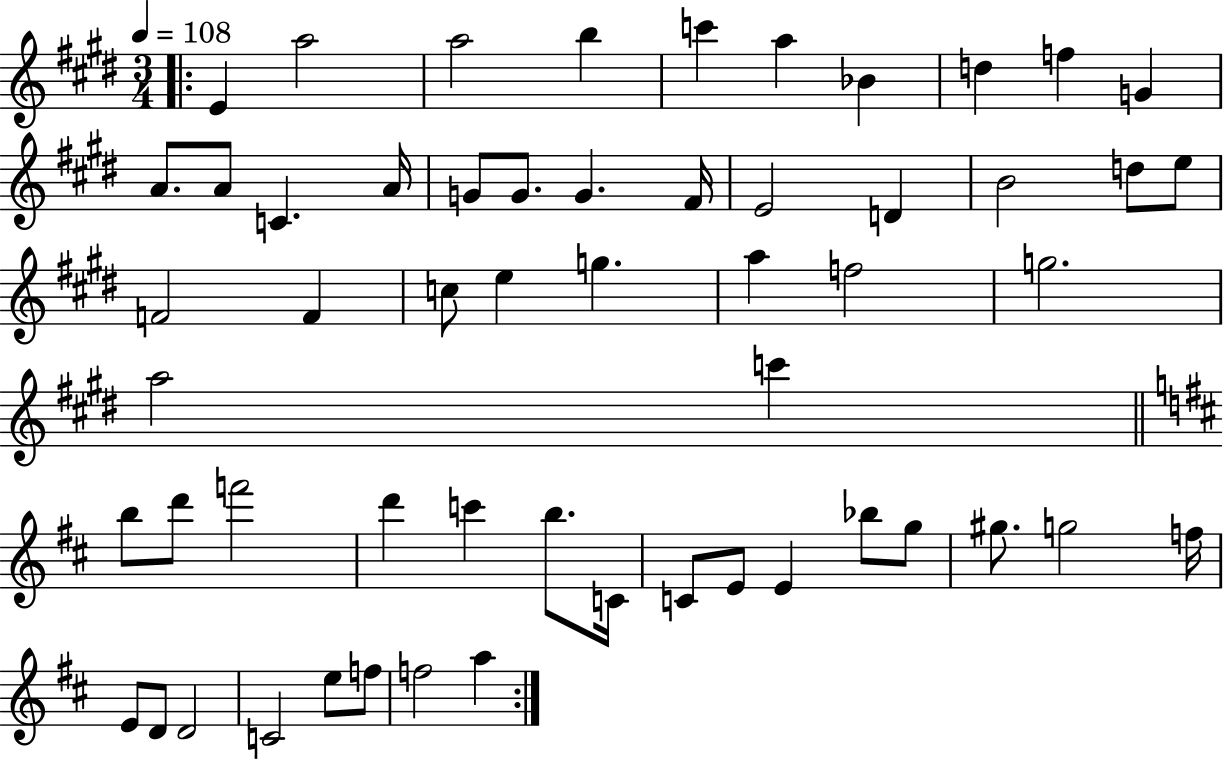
{
  \clef treble
  \numericTimeSignature
  \time 3/4
  \key e \major
  \tempo 4 = 108
  \repeat volta 2 { \bar ".|:" e'4 a''2 | a''2 b''4 | c'''4 a''4 bes'4 | d''4 f''4 g'4 | \break a'8. a'8 c'4. a'16 | g'8 g'8. g'4. fis'16 | e'2 d'4 | b'2 d''8 e''8 | \break f'2 f'4 | c''8 e''4 g''4. | a''4 f''2 | g''2. | \break a''2 c'''4 | \bar "||" \break \key d \major b''8 d'''8 f'''2 | d'''4 c'''4 b''8. c'16 | c'8 e'8 e'4 bes''8 g''8 | gis''8. g''2 f''16 | \break e'8 d'8 d'2 | c'2 e''8 f''8 | f''2 a''4 | }
}